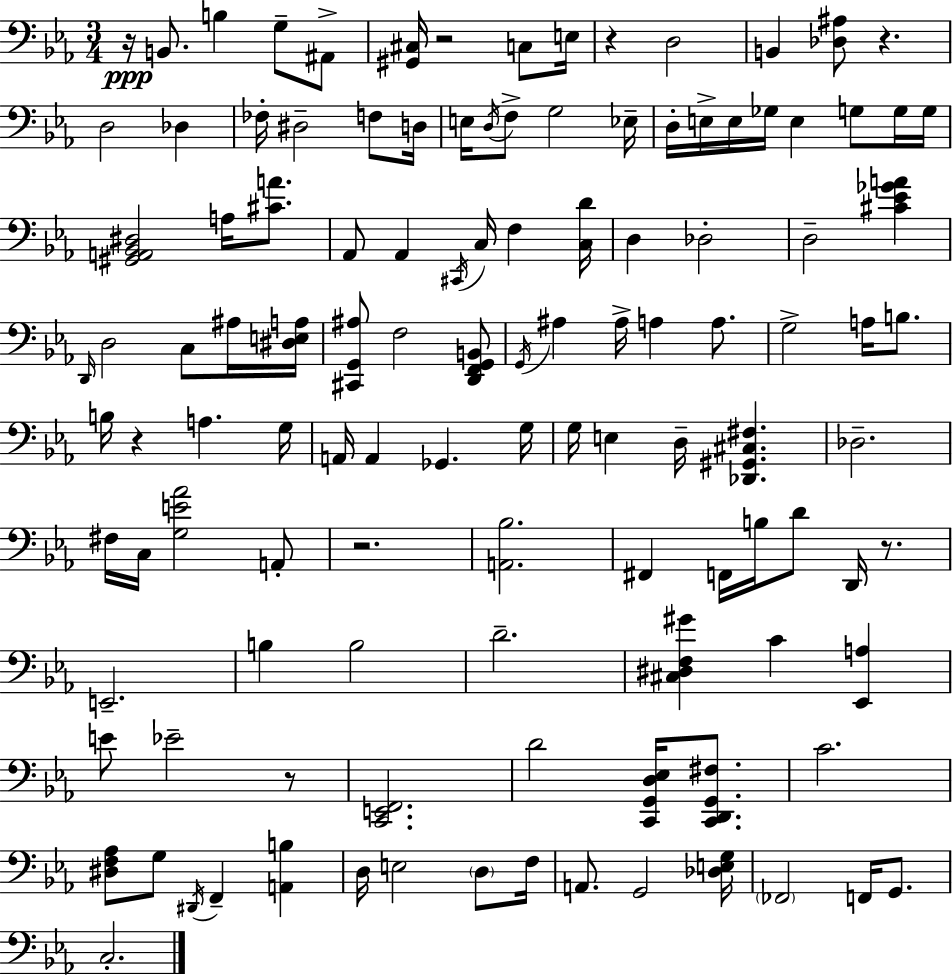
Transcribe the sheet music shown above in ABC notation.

X:1
T:
M:3/4
L:1/8
K:Cm clef=bass
!ppp!z/2 =B,,3/2 =B,2 !tenuto!G, !accent!^A,, | [^G,,^C,]/2 z4 =C, =E,/2 | z2 D,4 | =B,,2 [_D,^A,] z3 |
D,4 _D,2 | ._F,/2 !tenuto!^D,4 =F, =D,/2 | =E,/2 {/D,/2} !accent!F, G,4 !tenuto!_E,/2 | .D,/2 !accent!=E,/2 =E,/2 _G,/2 =E,2 =G, =G,/2 =G,/2 |
[^G,,=A,,B,,^D,]4 =A,/2 [^C=A]3/2 | A,, A,,2 {/^C,,/2} =C,/2 F,2 [=C,D]/2 | D,2 ._D,4 | !tenuto!D,4 [^CE_G=A]2 |
{D,,/2} D,4 C, ^A,/2 [^D,=E,=A,]/2 | [^C,,G,,^A,] F,4 [D,,F,,G,,=B,,] | {/G,,/2} ^A,2 !accent!^A,/2 =A,2 =A,3/2 | !accent!G,4 =A,/2 =B,3/2 |
=B,/2 z2 =A,3 G,/2 | =A,,/2 =A,,2 _G,,3 =G,/2 | G,/2 =E,2 !tenuto!D,/2 [_D,,^G,,^C,^F,]3 | !tenuto!_D,6 |
^F,/2 C,/2 [G,=EA]4 .=A,, | z6 | [=A,,B,]6 | ^F,,2 =F,,/2 =B,/2 D D,,/2 z3/2 |
!tenuto!=E,,6 | =B,2 =B,4 | !tenuto!D6 | [^C,^D,F,^G]2 =C2 [E,,=A,]2 |
=E !tenuto!_E4 z | [C,,=E,,F,,]6 | D4 [C,,G,,D,E,]/2 [C,,D,,G,,^F,]3/2 | C6 |
[^D,F,A,] G, {/^D,,/2} !tenuto!F,,2 [=A,,=B,]2 | D,/2 =E,4 D, F,/2 | =A,,3/2 G,,4 [_D,=E,G,]/2 | _F,,4 =F,,/2 G,,3/2 |
.C,6 |]